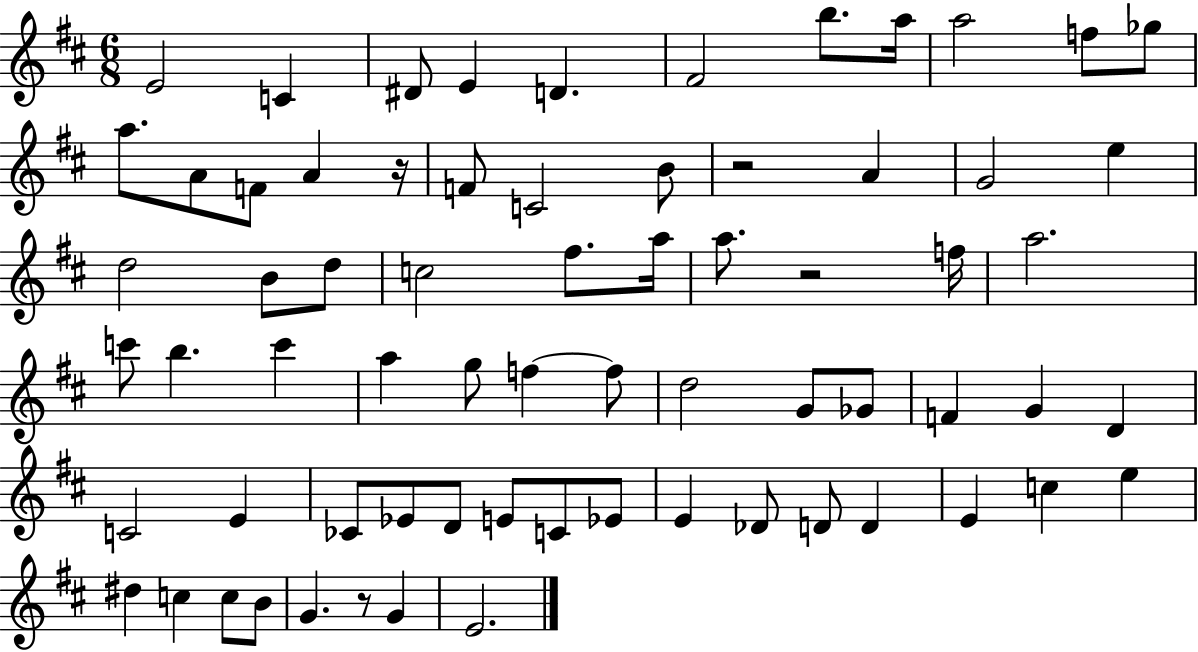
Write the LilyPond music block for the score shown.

{
  \clef treble
  \numericTimeSignature
  \time 6/8
  \key d \major
  e'2 c'4 | dis'8 e'4 d'4. | fis'2 b''8. a''16 | a''2 f''8 ges''8 | \break a''8. a'8 f'8 a'4 r16 | f'8 c'2 b'8 | r2 a'4 | g'2 e''4 | \break d''2 b'8 d''8 | c''2 fis''8. a''16 | a''8. r2 f''16 | a''2. | \break c'''8 b''4. c'''4 | a''4 g''8 f''4~ f''8 | d''2 g'8 ges'8 | f'4 g'4 d'4 | \break c'2 e'4 | ces'8 ees'8 d'8 e'8 c'8 ees'8 | e'4 des'8 d'8 d'4 | e'4 c''4 e''4 | \break dis''4 c''4 c''8 b'8 | g'4. r8 g'4 | e'2. | \bar "|."
}